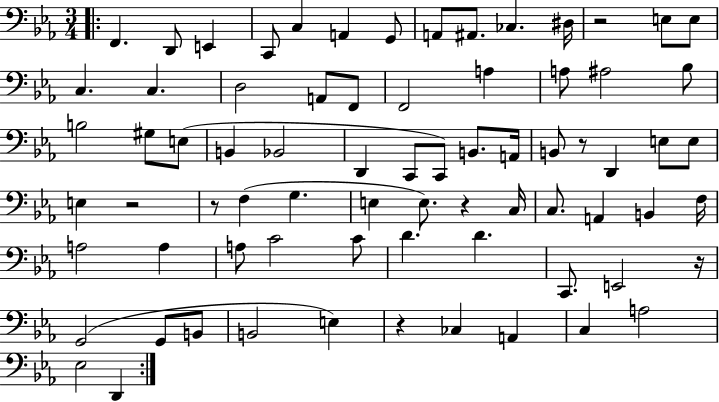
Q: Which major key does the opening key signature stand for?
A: Eb major